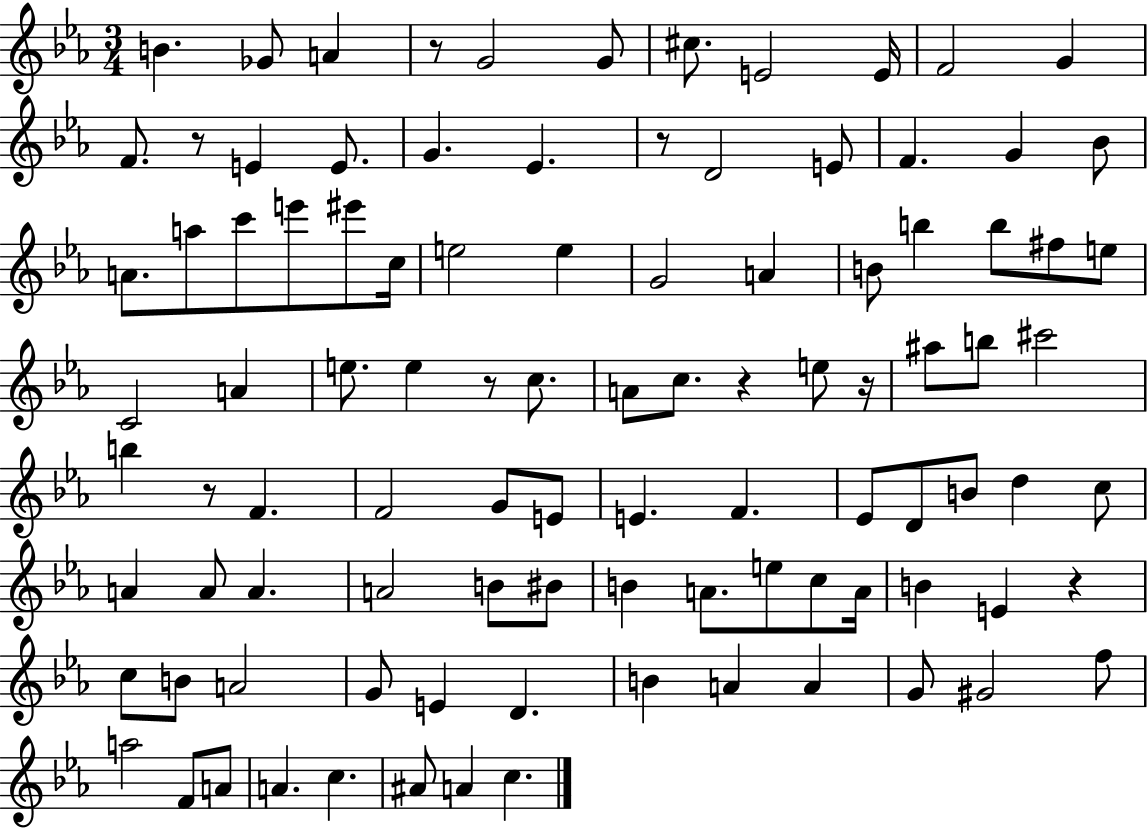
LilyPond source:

{
  \clef treble
  \numericTimeSignature
  \time 3/4
  \key ees \major
  b'4. ges'8 a'4 | r8 g'2 g'8 | cis''8. e'2 e'16 | f'2 g'4 | \break f'8. r8 e'4 e'8. | g'4. ees'4. | r8 d'2 e'8 | f'4. g'4 bes'8 | \break a'8. a''8 c'''8 e'''8 eis'''8 c''16 | e''2 e''4 | g'2 a'4 | b'8 b''4 b''8 fis''8 e''8 | \break c'2 a'4 | e''8. e''4 r8 c''8. | a'8 c''8. r4 e''8 r16 | ais''8 b''8 cis'''2 | \break b''4 r8 f'4. | f'2 g'8 e'8 | e'4. f'4. | ees'8 d'8 b'8 d''4 c''8 | \break a'4 a'8 a'4. | a'2 b'8 bis'8 | b'4 a'8. e''8 c''8 a'16 | b'4 e'4 r4 | \break c''8 b'8 a'2 | g'8 e'4 d'4. | b'4 a'4 a'4 | g'8 gis'2 f''8 | \break a''2 f'8 a'8 | a'4. c''4. | ais'8 a'4 c''4. | \bar "|."
}